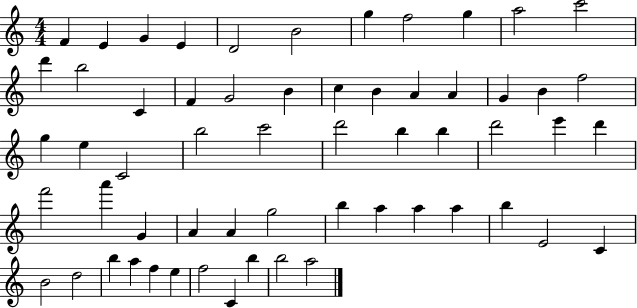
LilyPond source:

{
  \clef treble
  \numericTimeSignature
  \time 4/4
  \key c \major
  f'4 e'4 g'4 e'4 | d'2 b'2 | g''4 f''2 g''4 | a''2 c'''2 | \break d'''4 b''2 c'4 | f'4 g'2 b'4 | c''4 b'4 a'4 a'4 | g'4 b'4 f''2 | \break g''4 e''4 c'2 | b''2 c'''2 | d'''2 b''4 b''4 | d'''2 e'''4 d'''4 | \break f'''2 a'''4 g'4 | a'4 a'4 g''2 | b''4 a''4 a''4 a''4 | b''4 e'2 c'4 | \break b'2 d''2 | b''4 a''4 f''4 e''4 | f''2 c'4 b''4 | b''2 a''2 | \break \bar "|."
}